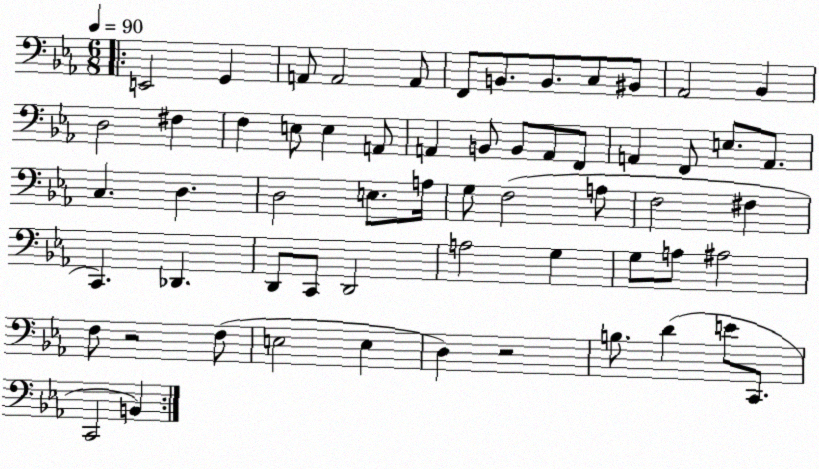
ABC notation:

X:1
T:
M:6/8
L:1/8
Q:1/4=90
K:Eb clef=bass
|: =E,,4 G,,2 | =A,, =A,,4 =A,, | F,, =B,,3/2 =B,,3/2 C, ^B,, | A,,4 B,,2 |
D,4 ^F,2 | F,2 =E, =E,2 =A,, | =A,,2 =B,, =B,, =A,, F,, | =A,,2 F,, =E,3/2 =A,,3/2 |
C,3 D,3 | D,4 =E,3/2 =A,/2 | G, (F,4 =A, | F,4 ^F,2 |
C,,3) _D,,3 | D,, C,, D,,4 | =A,4 G,2 | G, =A, ^A,4 |
F, z4 (F, | =E,4 =E,2 | D,2) z4 | =B,3/2 (D2 =E C,,3/2 |
C,,4 =B,,2) :|